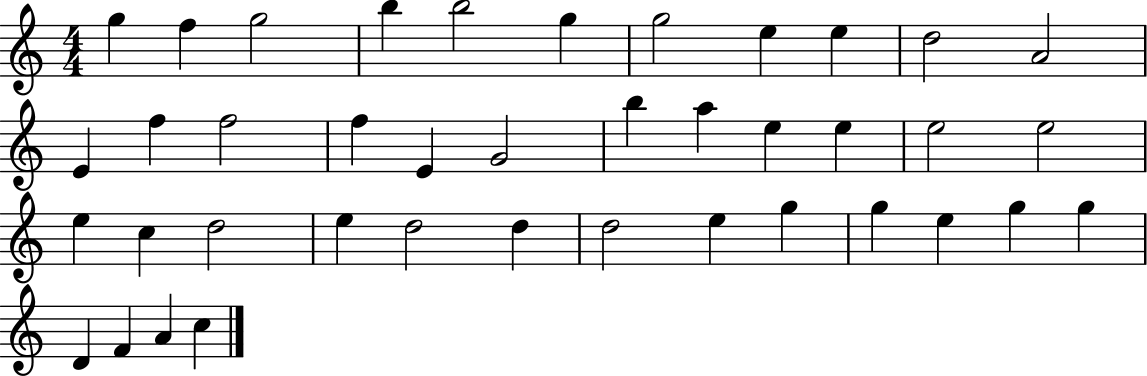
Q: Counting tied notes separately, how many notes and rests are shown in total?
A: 40